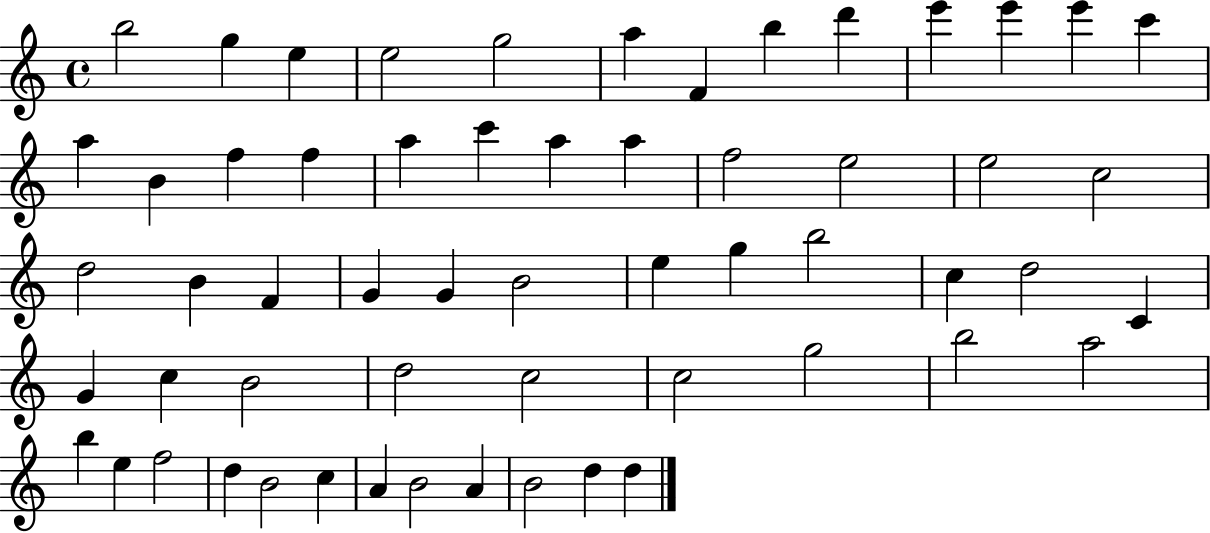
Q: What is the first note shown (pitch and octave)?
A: B5